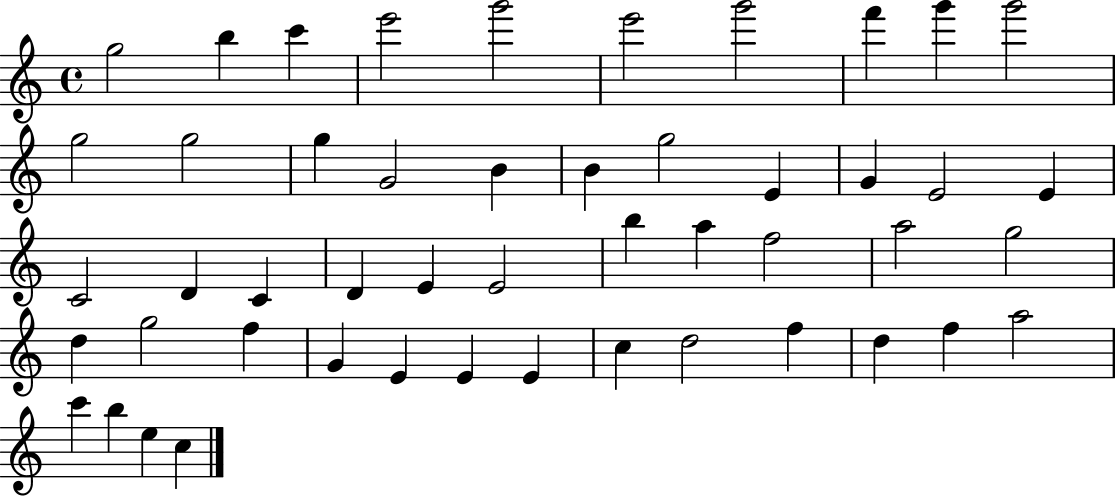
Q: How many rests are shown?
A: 0